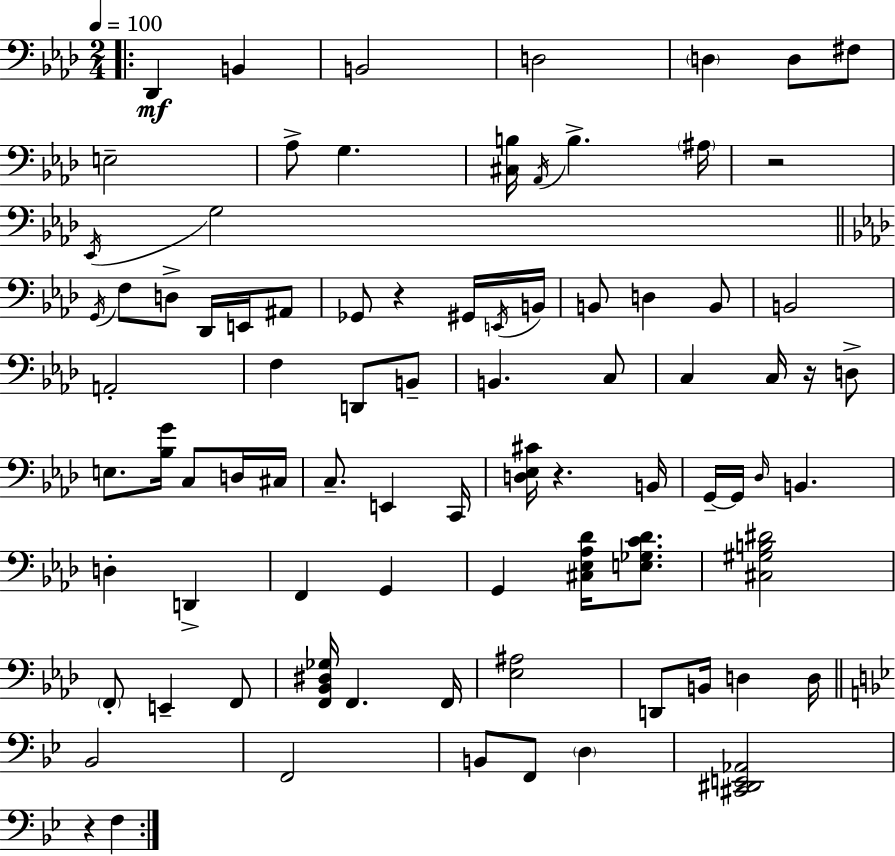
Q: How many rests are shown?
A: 5